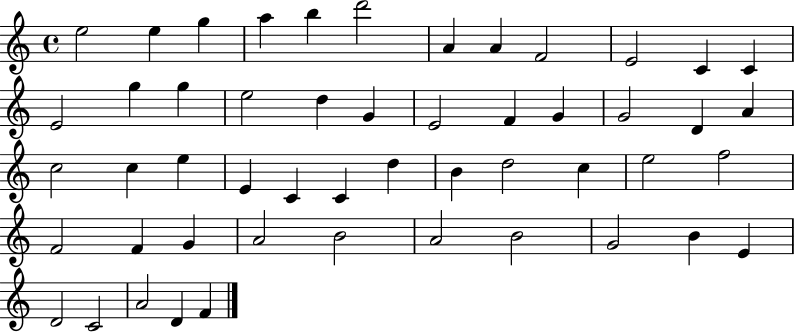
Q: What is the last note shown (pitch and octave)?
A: F4